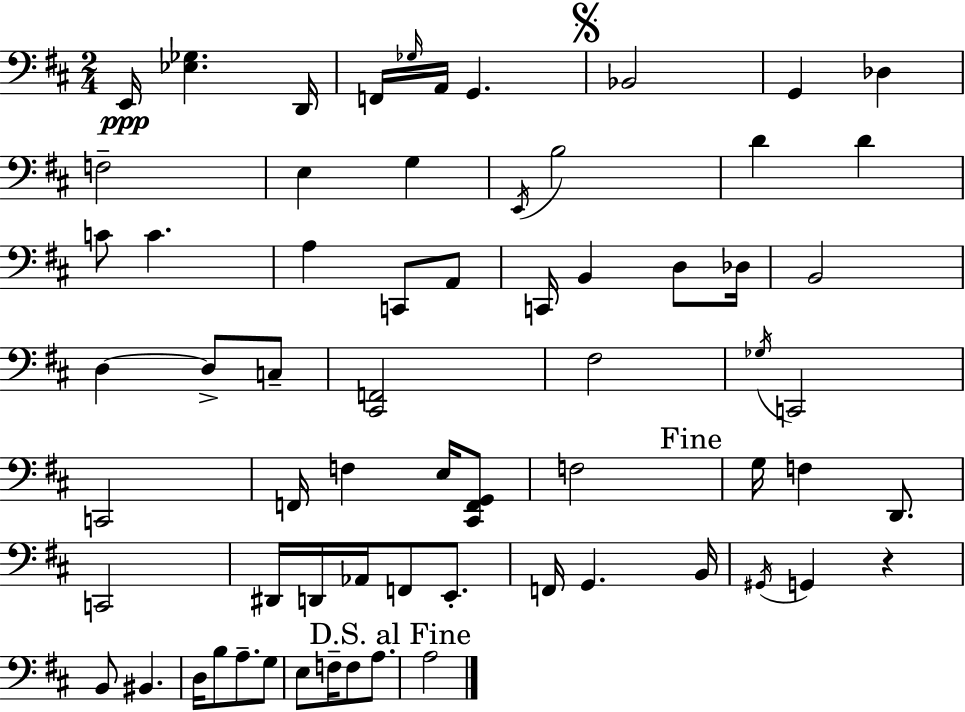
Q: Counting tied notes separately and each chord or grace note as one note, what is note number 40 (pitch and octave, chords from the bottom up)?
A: F3